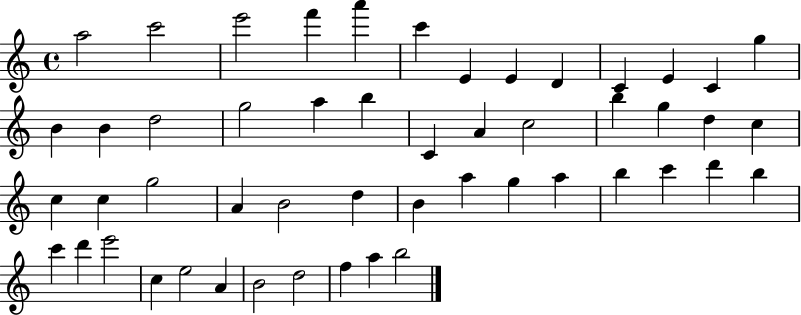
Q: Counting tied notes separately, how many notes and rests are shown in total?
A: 51